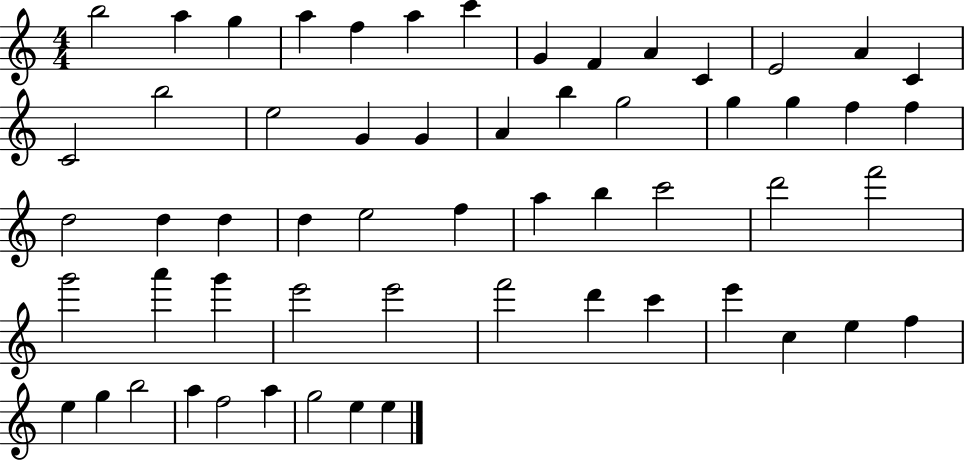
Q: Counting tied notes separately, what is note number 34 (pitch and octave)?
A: B5